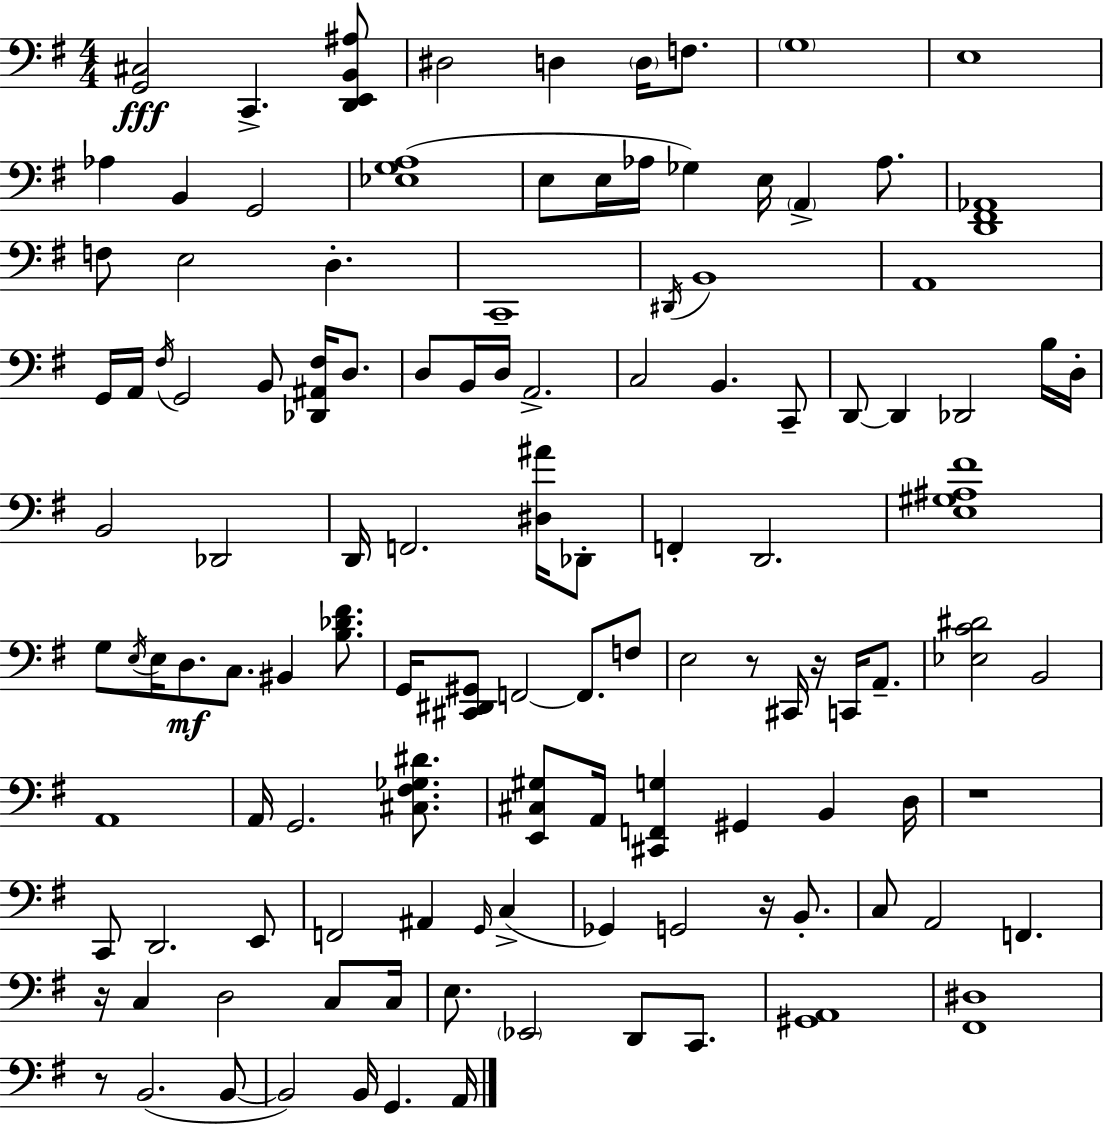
[G2,C#3]/h C2/q. [D2,E2,B2,A#3]/e D#3/h D3/q D3/s F3/e. G3/w E3/w Ab3/q B2/q G2/h [Eb3,G3,A3]/w E3/e E3/s Ab3/s Gb3/q E3/s A2/q Ab3/e. [D2,F#2,Ab2]/w F3/e E3/h D3/q. C2/w {D#2/s} B2/w A2/w G2/s A2/s {F#3/s} G2/h B2/e [Db2,A#2,F#3]/s D3/e. D3/e B2/s D3/s A2/h. C3/h B2/q. C2/e D2/e D2/q Db2/h B3/s D3/s B2/h Db2/h D2/s F2/h. [D#3,A#4]/s Db2/e F2/q D2/h. [E3,G#3,A#3,F#4]/w G3/e {E3/s} E3/s D3/e. C3/e. B#2/q [B3,Db4,F#4]/e. G2/s [C#2,D#2,G#2]/e F2/h F2/e. F3/e E3/h R/e C#2/s R/s C2/s A2/e. [Eb3,C4,D#4]/h B2/h A2/w A2/s G2/h. [C#3,F#3,Gb3,D#4]/e. [E2,C#3,G#3]/e A2/s [C#2,F2,G3]/q G#2/q B2/q D3/s R/w C2/e D2/h. E2/e F2/h A#2/q {G2/s} C3/q Gb2/q G2/h R/s B2/e. C3/e A2/h F2/q. R/s C3/q D3/h C3/e C3/s E3/e. Eb2/h D2/e C2/e. [G#2,A2]/w [F#2,D#3]/w R/e B2/h. B2/e B2/h B2/s G2/q. A2/s